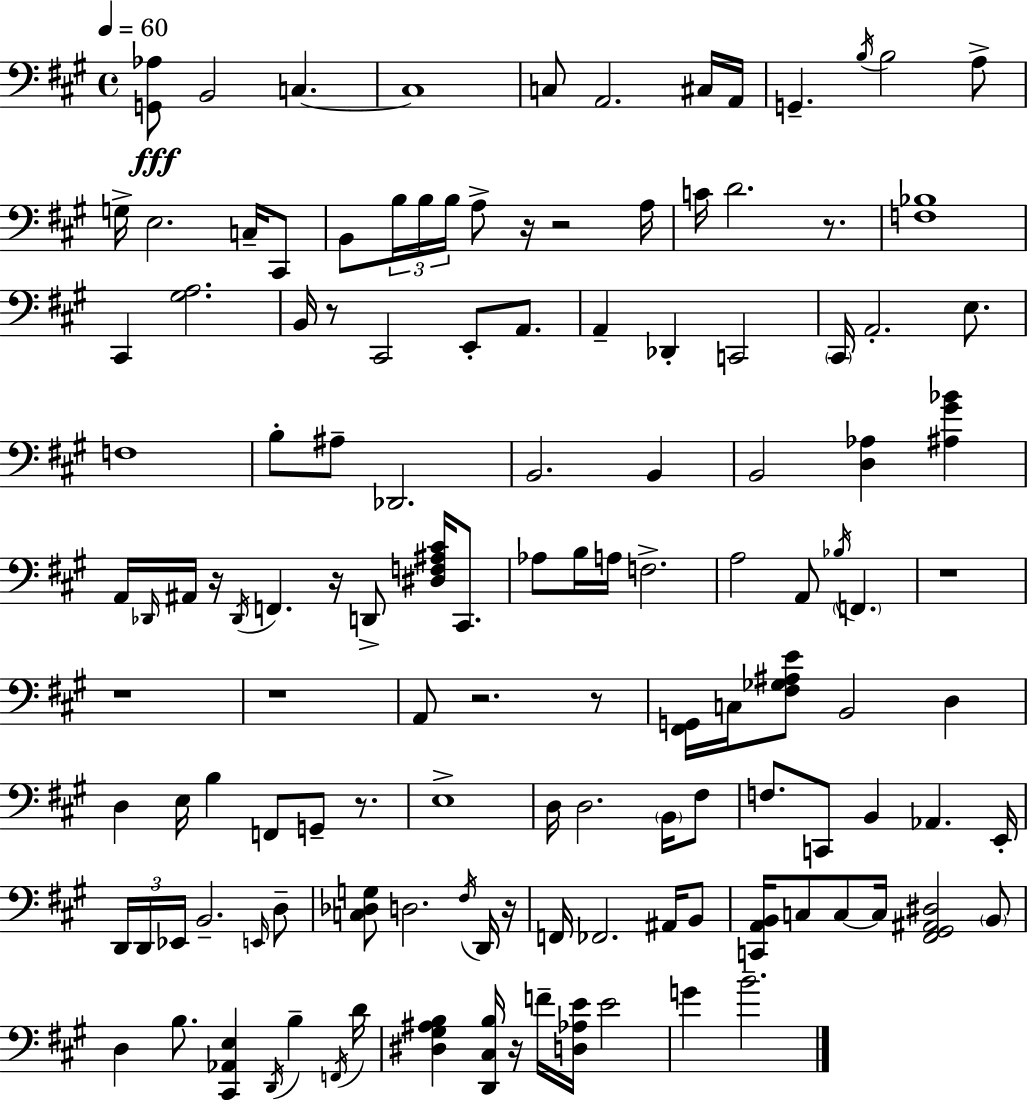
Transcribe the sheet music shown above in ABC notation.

X:1
T:
M:C
L:1/8
Q:1/4=60
K:A clef=bass
!fff![=G,,_A,] B,,4 =C,3- | =C,8 | =C, A,,6 ^C,/2 A,,/2 | !tenuto!=G,,3 {/B,/2} B,4 !accent!A, |
!accent!=G,/2 E,6 !tenuto!=C,/2 ^C,, | B,, (3B,/2 B,/2 B,/2 !accent!A, z/2 z4 A,/2 | =C/2 D6 z3/2 | [=F,_B,]8 |
C,,2 [G,A,]6 | B,,/2 z C,,4 .E,, A,,3/2 | !tenuto!A,,2 ._D,,2 =C,,4 | C,,/2 .A,,6 E,3/2 |
=F,8 | .B, !tenuto!^A, _D,,6 | B,,6 B,,2 | B,,4 [D,_A,]2 [^A,G_B]2 |
A,,/2 {_D,,/2} ^A,,/2 z/2 {/_D,,/2} =F,,3 z/2 !accent!=D,, [^D,=F,^A,C]/2 C,,3/2 | _A, B,/2 =A,/2 !accent!=F,6 | A,4 A,, {/_B,/2} =F,,3 | z8 |
z8 | z8 | A,, z6 z | [F,,=G,,]/2 =C,/2 [F,_G,^A,E] B,,4 D,2 |
D,2 E,/2 B,2 =F,, !tenuto!=G,, z3/2 | !accent!E,8 | D,/2 D,6 B,,/2 F, | =F,3/2 =C,, B,,2 _A,,3 .E,,/2 |
(3D,,/2 D,,/2 _E,,/2 !tenuto!B,,6 {=E,,/2} !tenuto!D, | [=C,_D,=G,] =D,6 {/F,/2} =D,,/2 z/2 | =F,,/2 _F,,6 ^A,,/2 B,, | [=C,,A,,B,,]/2 =C, =C,- =C,/2 [F,,G,,^A,,^D,]4 B,, |
D,2 B,3/2 [C,,_A,,E,]2 {/D,,/2} !tenuto!B,2 {/=F,,/2} D/2 | [^D,G,^A,B,]2 [=D,,C,B,]/2 z/2 !tenuto!=F/2 [=D,_A,E]/2 E4 | =G2 !tenuto!B6 |]